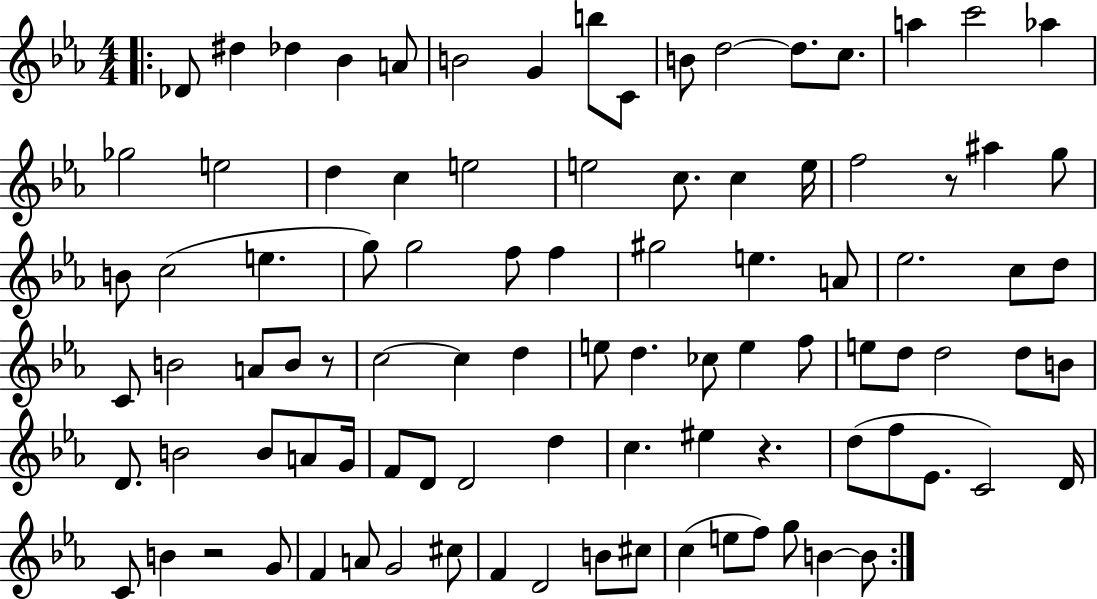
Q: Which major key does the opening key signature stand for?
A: Eb major